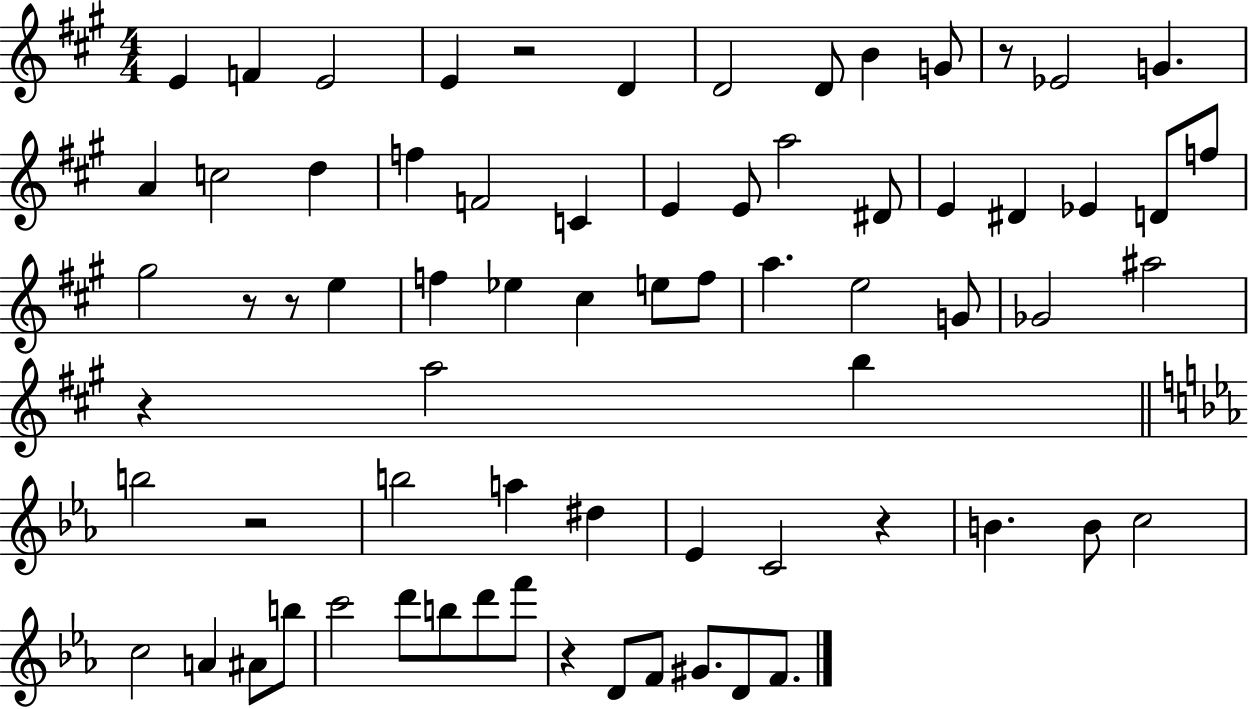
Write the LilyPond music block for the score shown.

{
  \clef treble
  \numericTimeSignature
  \time 4/4
  \key a \major
  e'4 f'4 e'2 | e'4 r2 d'4 | d'2 d'8 b'4 g'8 | r8 ees'2 g'4. | \break a'4 c''2 d''4 | f''4 f'2 c'4 | e'4 e'8 a''2 dis'8 | e'4 dis'4 ees'4 d'8 f''8 | \break gis''2 r8 r8 e''4 | f''4 ees''4 cis''4 e''8 f''8 | a''4. e''2 g'8 | ges'2 ais''2 | \break r4 a''2 b''4 | \bar "||" \break \key c \minor b''2 r2 | b''2 a''4 dis''4 | ees'4 c'2 r4 | b'4. b'8 c''2 | \break c''2 a'4 ais'8 b''8 | c'''2 d'''8 b''8 d'''8 f'''8 | r4 d'8 f'8 gis'8. d'8 f'8. | \bar "|."
}